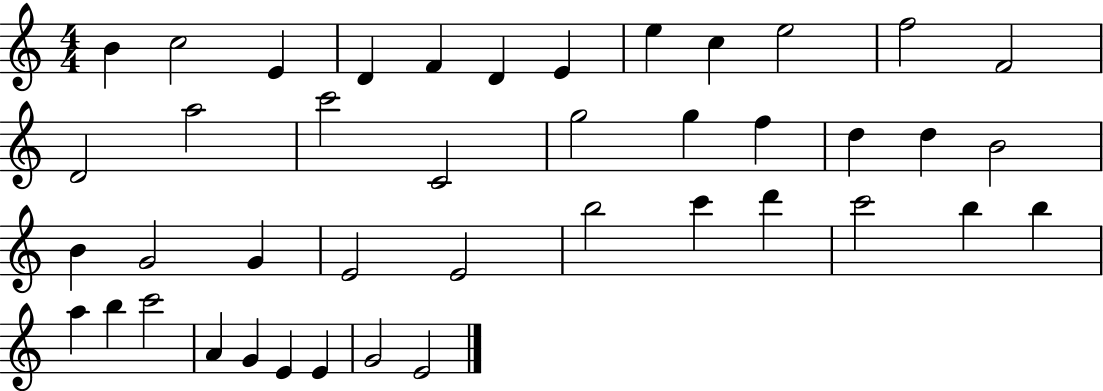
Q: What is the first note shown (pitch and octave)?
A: B4